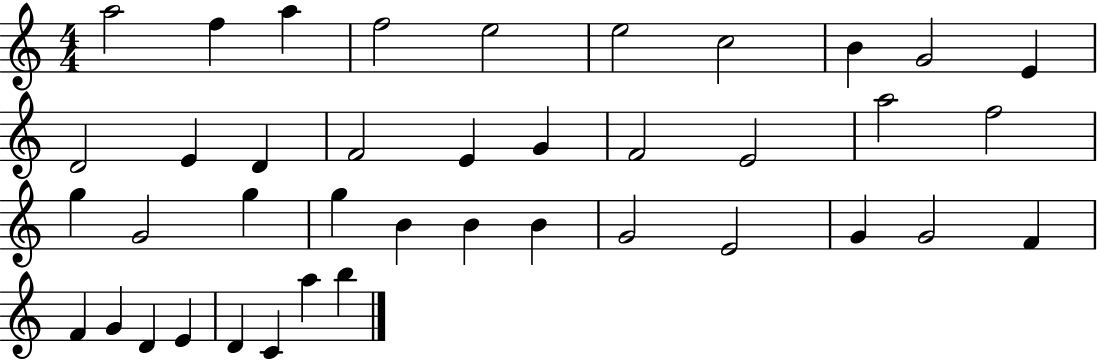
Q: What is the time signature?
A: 4/4